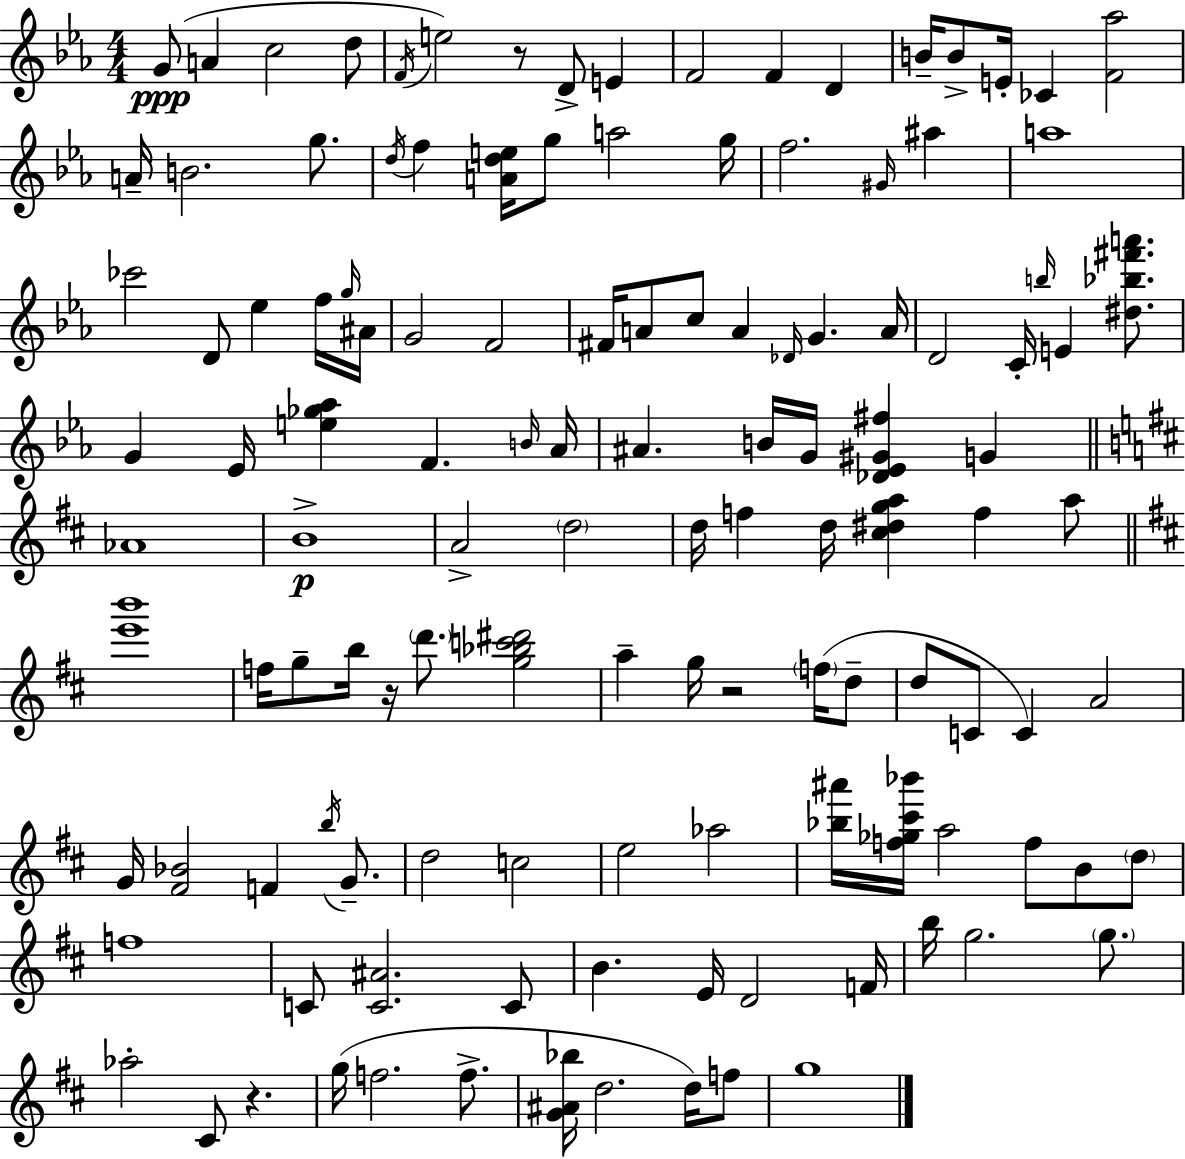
X:1
T:
M:4/4
L:1/8
K:Eb
(!ppp!G =A2 c4 d | {/F/2} =e4) z !accent!D =E2 | F4 F2 D2 | !tenuto!=B/2 !accent!=B .=E/2 _C2 [Fa]4 |
!tenuto!=A/2 =B6 g3/2 | {/d/2} f2 [=Ad=e]/2 g =a4 g/2 | f6 {^G/2} ^a2 | =a8 |
_c'4 D e2 f/2 {g/2} ^A/2 | G4 F4 | ^F/2 =A c =A2 {_D/2} G3 =A/2 | D4 .C/2 {=b/2} =E2 [^d_b^f'=a']3/2 |
G2 E/2 [=e_ga]2 F3 {=B/2} A/2 | ^A3 =B/2 G/2 [_DE^G^f]2 =G2 ||
K:Bm
_A8 | !p!!accent!B8 | !accent!A4 d4 | d/2 =f2 d/2 [c^dga]2 =f2 a ||
K:D
[e'b']8 | =f/2 !tenuto!g b/2 z/2 d'3/2 [g_b=c'^d']4 | !tenuto!a2 g/2 z4 (=f/2 !tenuto!d | d =C =C2) A4 |
G/2 [F_B]4 =F2 {/=b/2} !tenuto!G3/2 | d4 =c4 | e4 _a4 | [_b^a']/2 [=f_gc'_b']/2 =a4 =f =B d |
=f8 | =C [=C^A]6 =C | B3 E/2 D4 =F/2 | b/2 g6 g3/2 |
._a4 C z3 | (g/2 =f6 !accent!=f3/2 | [G^A_b]/2 d6 d/2) =f | g8 |]